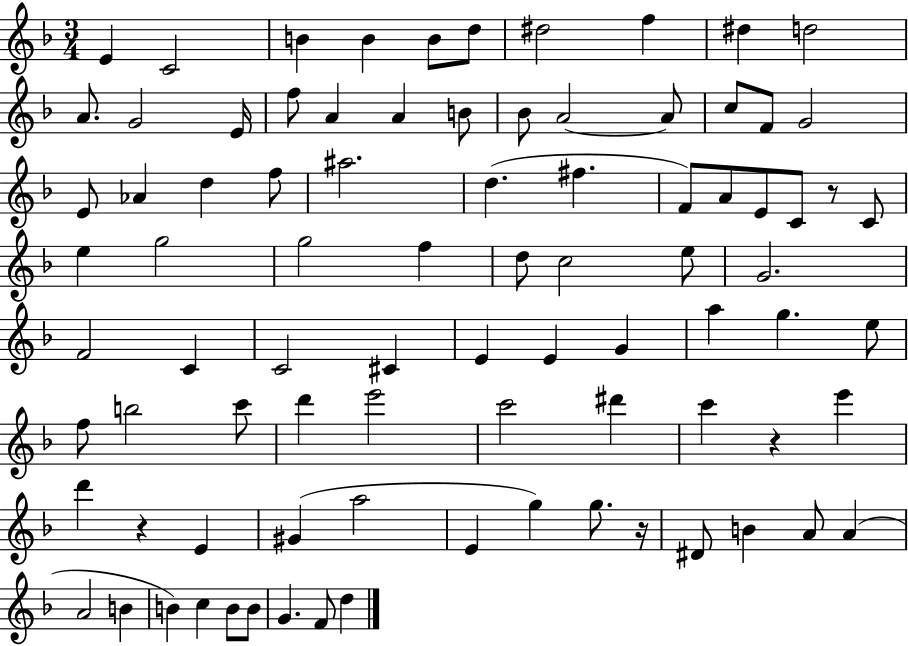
{
  \clef treble
  \numericTimeSignature
  \time 3/4
  \key f \major
  e'4 c'2 | b'4 b'4 b'8 d''8 | dis''2 f''4 | dis''4 d''2 | \break a'8. g'2 e'16 | f''8 a'4 a'4 b'8 | bes'8 a'2~ a'8 | c''8 f'8 g'2 | \break e'8 aes'4 d''4 f''8 | ais''2. | d''4.( fis''4. | f'8) a'8 e'8 c'8 r8 c'8 | \break e''4 g''2 | g''2 f''4 | d''8 c''2 e''8 | g'2. | \break f'2 c'4 | c'2 cis'4 | e'4 e'4 g'4 | a''4 g''4. e''8 | \break f''8 b''2 c'''8 | d'''4 e'''2 | c'''2 dis'''4 | c'''4 r4 e'''4 | \break d'''4 r4 e'4 | gis'4( a''2 | e'4 g''4) g''8. r16 | dis'8 b'4 a'8 a'4( | \break a'2 b'4 | b'4) c''4 b'8 b'8 | g'4. f'8 d''4 | \bar "|."
}